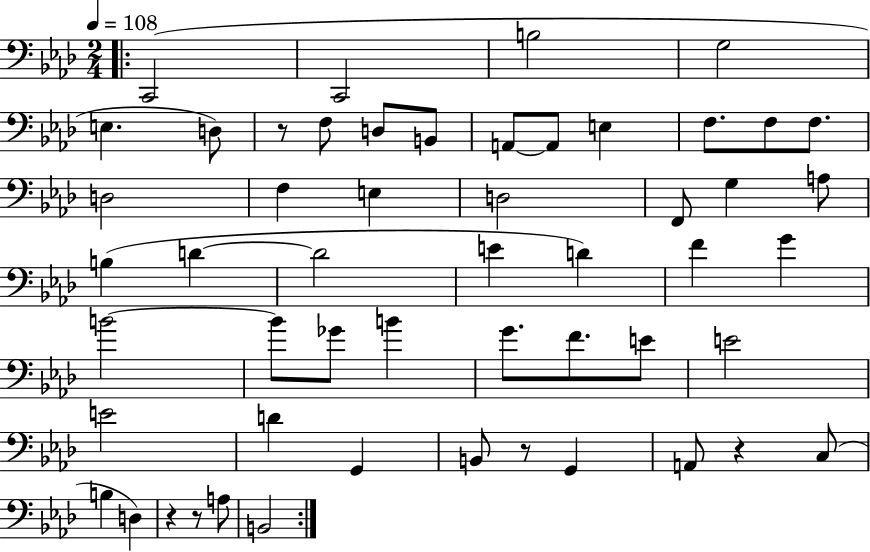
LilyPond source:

{
  \clef bass
  \numericTimeSignature
  \time 2/4
  \key aes \major
  \tempo 4 = 108
  \repeat volta 2 { \bar ".|:" c,2( | c,2 | b2 | g2 | \break e4. d8) | r8 f8 d8 b,8 | a,8~ a,8 e4 | f8. f8 f8. | \break d2 | f4 e4 | d2 | f,8 g4 a8 | \break b4( d'4~ | d'2 | e'4 d'4) | f'4 g'4 | \break b'2~ | b'8 ges'8 b'4 | g'8. f'8. e'8 | e'2 | \break e'2 | d'4 g,4 | b,8 r8 g,4 | a,8 r4 c8( | \break b4 d4) | r4 r8 a8 | b,2 | }
}